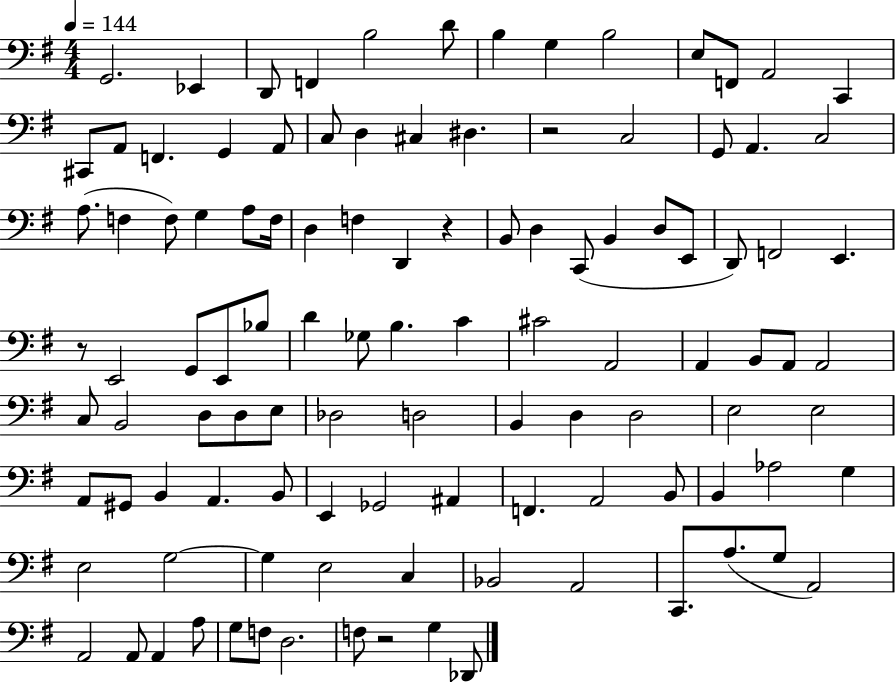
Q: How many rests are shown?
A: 4